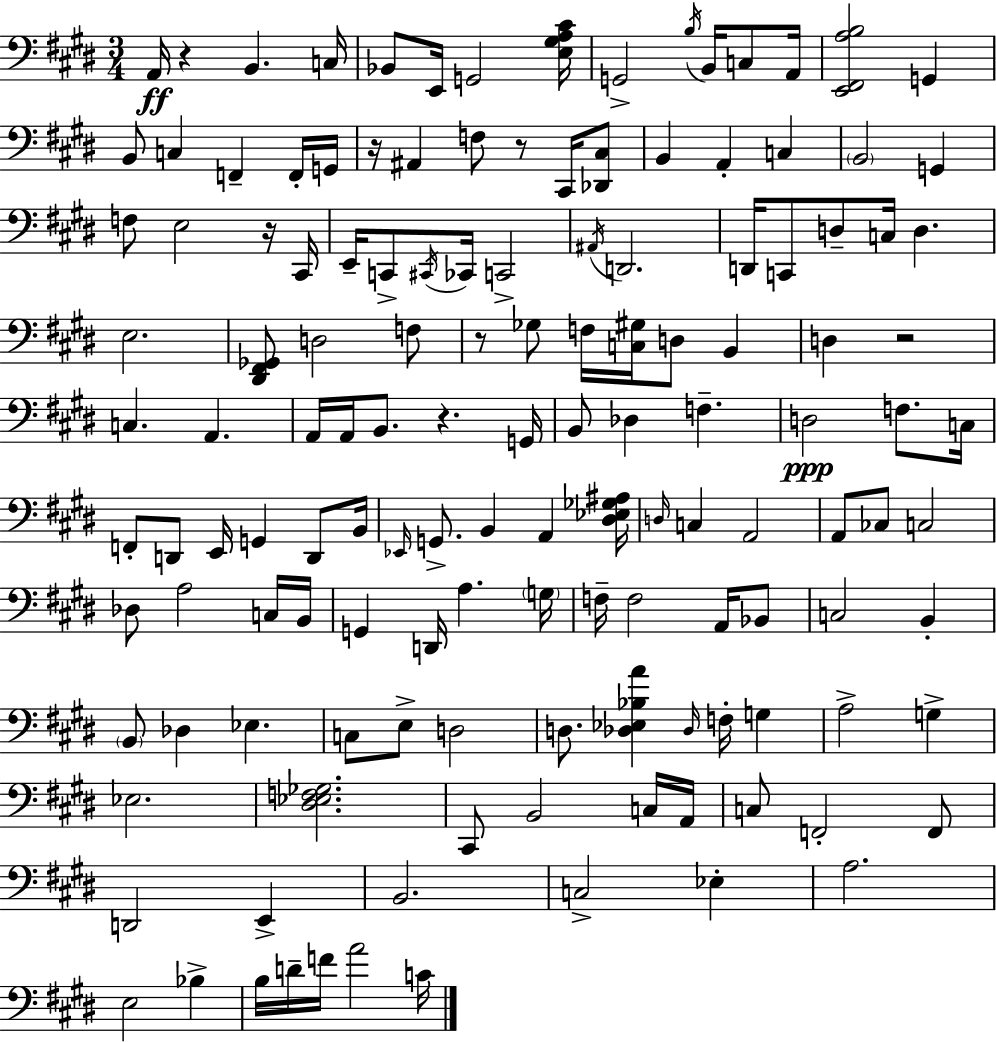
{
  \clef bass
  \numericTimeSignature
  \time 3/4
  \key e \major
  a,16\ff r4 b,4. c16 | bes,8 e,16 g,2 <e gis a cis'>16 | g,2-> \acciaccatura { b16 } b,16 c8 a,16 | <e, fis, a b>2 g,4 | \break b,8 c4 f,4-- f,16-. g,16 | r16 ais,4 f8 r8 cis,16 <des, cis>8 | b,4 a,4-. c4 | \parenthesize b,2 g,4 | \break f8 e2 r16 cis,16 | e,16-- c,8-> \acciaccatura { cis,16 } ces,16 c,2-> | \acciaccatura { ais,16 } d,2. | d,16 c,8 d8-- c16 d4. | \break e2. | <dis, fis, ges,>8 d2 f8 | r8 ges8 f16 <c gis>16 d8 b,4 | d4 r2 | \break c4. a,4. | a,16 a,16 b,8. r4. g,16 | b,8 des4 f4.-- | d2\ppp f8. c16 | \break f,8-. d,8 e,16 g,4 d,8 b,16 | \grace { ees,16 } g,8.-> b,4 a,4 <dis ees ges ais>16 | \grace { d16 } c4 a,2 | a,8 ces8 c2 | \break des8 a2 c16 b,16 | g,4 d,16 a4. \parenthesize g16 | f16-- f2 a,16 bes,8 | c2 b,4-. | \break \parenthesize b,8 des4 ees4. | c8 e8-> d2 | d8. <des ees bes a'>4 \grace { des16 } f16-. g4 | a2-> g4-> | \break ees2. | <dis ees f ges>2. | cis,8 b,2 c16 a,16 | c8 f,2-. f,8 | \break d,2 e,4-> | b,2. | c2-> ees4-. | a2. | \break e2 bes4-> | b16 d'16-- f'16 a'2 c'16 | \bar "|."
}